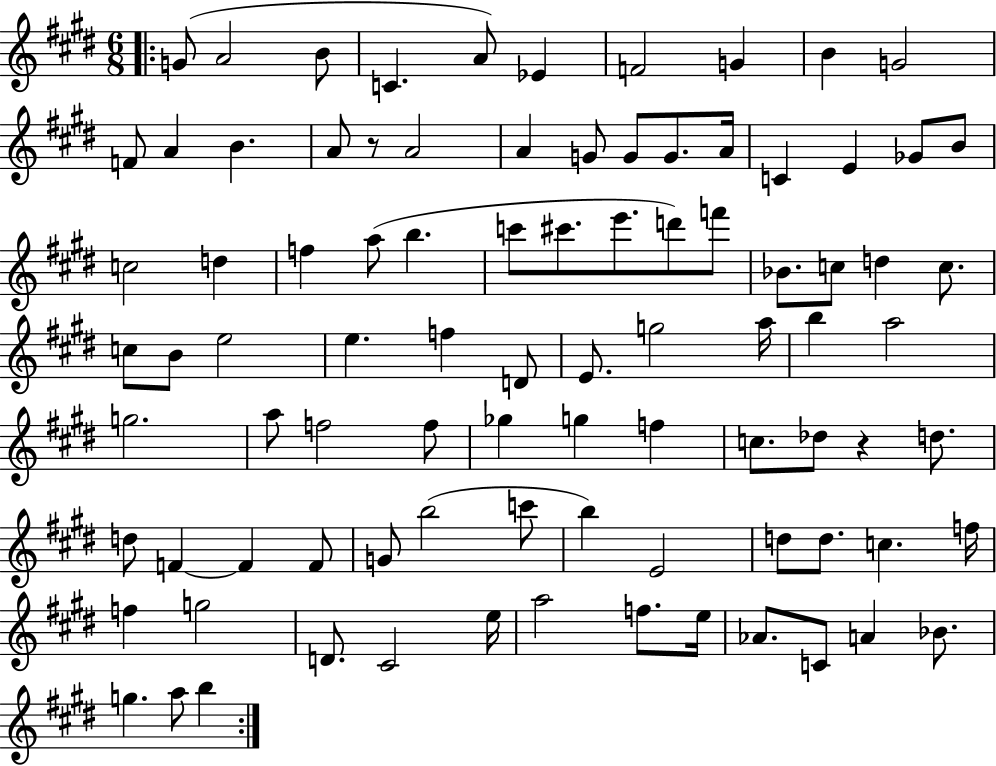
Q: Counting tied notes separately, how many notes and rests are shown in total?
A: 89